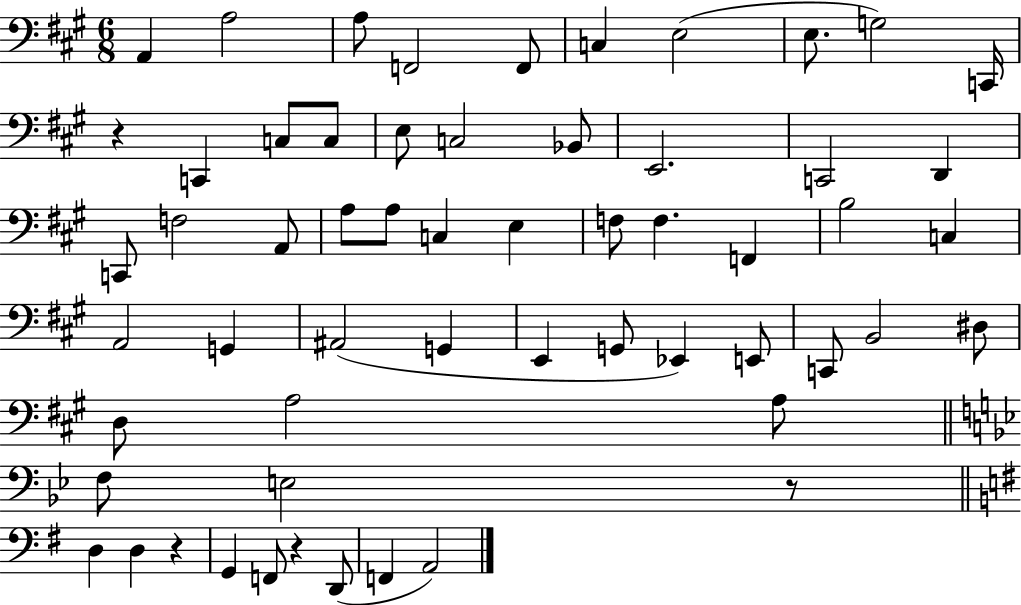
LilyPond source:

{
  \clef bass
  \numericTimeSignature
  \time 6/8
  \key a \major
  a,4 a2 | a8 f,2 f,8 | c4 e2( | e8. g2) c,16 | \break r4 c,4 c8 c8 | e8 c2 bes,8 | e,2. | c,2 d,4 | \break c,8 f2 a,8 | a8 a8 c4 e4 | f8 f4. f,4 | b2 c4 | \break a,2 g,4 | ais,2( g,4 | e,4 g,8 ees,4) e,8 | c,8 b,2 dis8 | \break d8 a2 a8 | \bar "||" \break \key g \minor f8 e2 r8 | \bar "||" \break \key g \major d4 d4 r4 | g,4 f,8 r4 d,8( | f,4 a,2) | \bar "|."
}